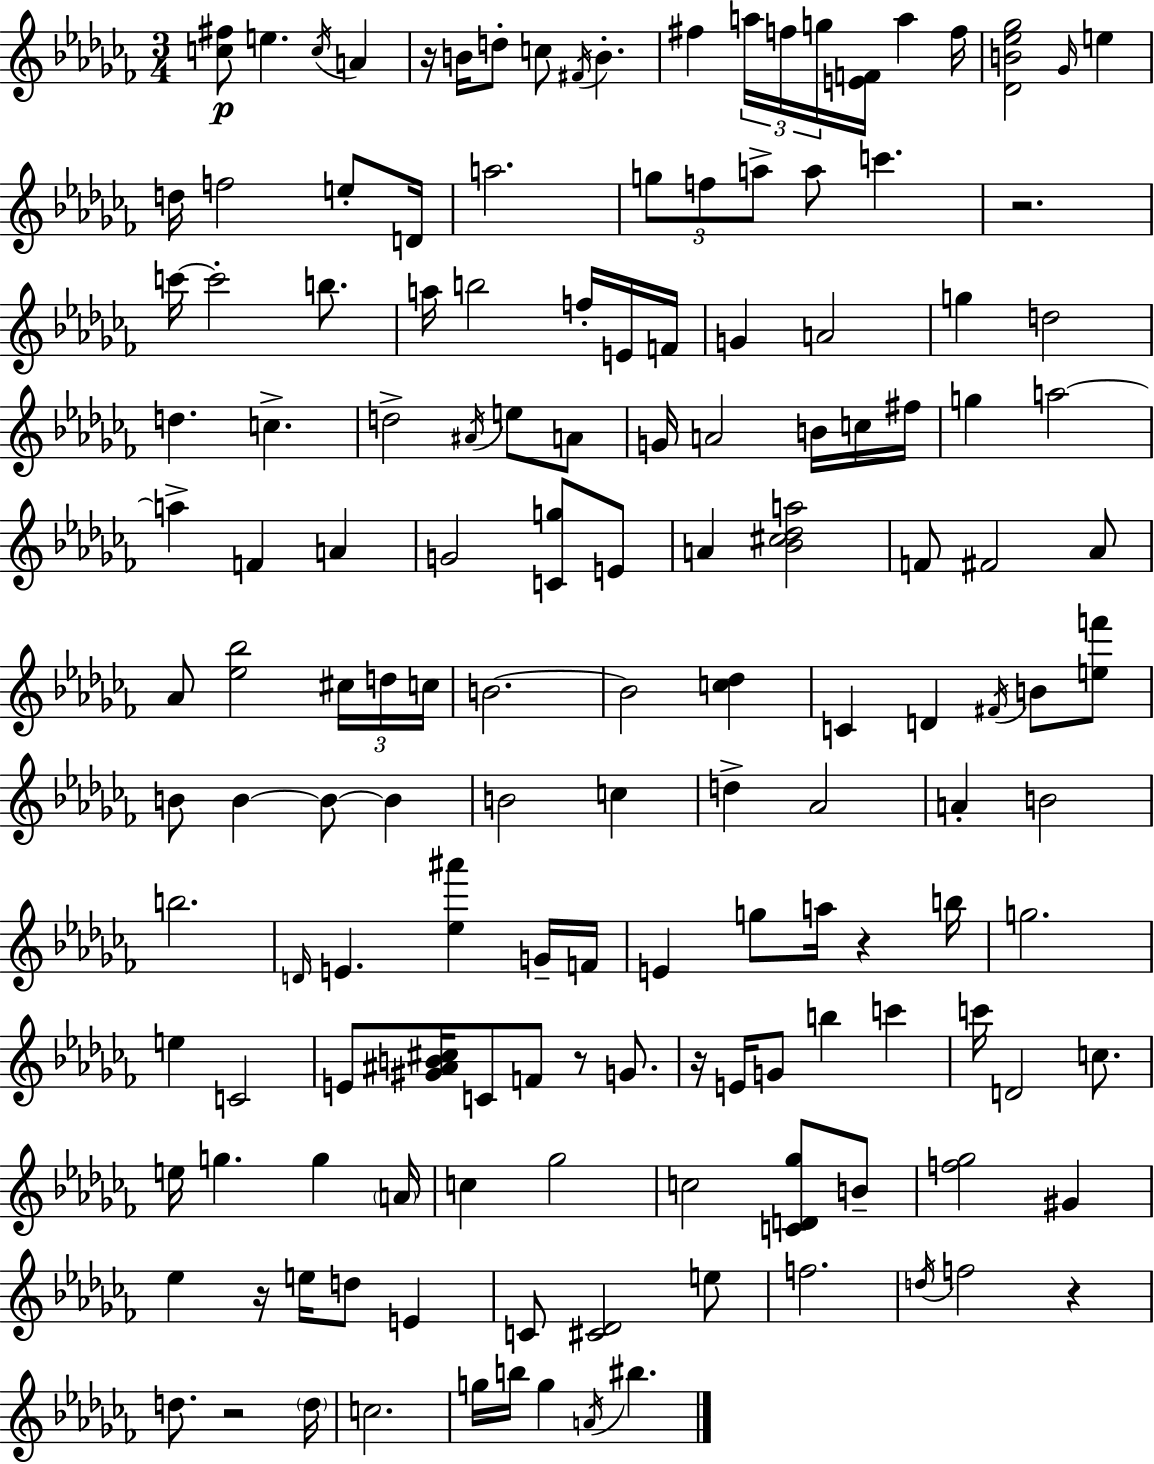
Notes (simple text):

[C5,F#5]/e E5/q. {C5/s} A4/q R/s B4/s D5/e C5/e {F#4/s} B4/q. F#5/q 3(A5/s F5/s G5/s) [E4,F4]/s A5/q F5/s [Db4,B4,Eb5,Gb5]/h {Gb4/s} E5/q D5/s F5/h E5/e D4/s A5/h. 3(G5/e F5/e A5/e) A5/e C6/q. R/h. C6/s C6/h B5/e. A5/s B5/h F5/s E4/s F4/s G4/q A4/h G5/q D5/h D5/q. C5/q. D5/h {A#4/s} E5/e A4/e G4/s A4/h B4/s C5/s F#5/s G5/q A5/h A5/q F4/q A4/q G4/h [C4,G5]/e E4/e A4/q [Bb4,C#5,Db5,A5]/h F4/e F#4/h Ab4/e Ab4/e [Eb5,Bb5]/h 3(C#5/s D5/s C5/s) B4/h. B4/h [C5,Db5]/q C4/q D4/q {F#4/s} B4/e [E5,F6]/e B4/e B4/q B4/e B4/q B4/h C5/q D5/q Ab4/h A4/q B4/h B5/h. {D4/s} E4/q. [Eb5,A#6]/q G4/s F4/s E4/q G5/e A5/s R/q B5/s G5/h. E5/q C4/h E4/e [G#4,A#4,B4,C#5]/s C4/e F4/e R/e G4/e. R/s E4/s G4/e B5/q C6/q C6/s D4/h C5/e. E5/s G5/q. G5/q A4/s C5/q Gb5/h C5/h [C4,D4,Gb5]/e B4/e [F5,Gb5]/h G#4/q Eb5/q R/s E5/s D5/e E4/q C4/e [C#4,Db4]/h E5/e F5/h. {D5/s} F5/h R/q D5/e. R/h D5/s C5/h. G5/s B5/s G5/q {A4/s} B#5/q.